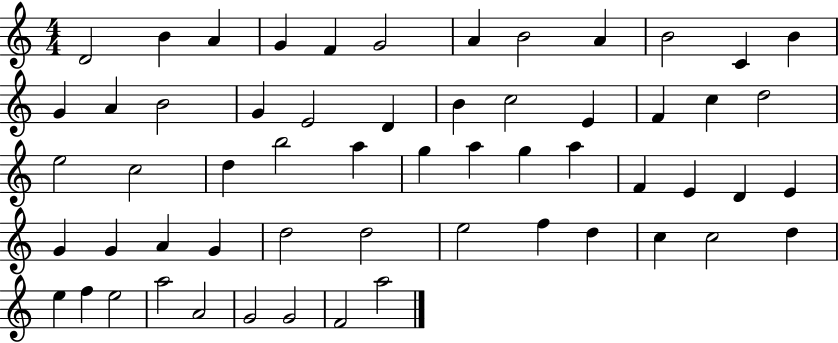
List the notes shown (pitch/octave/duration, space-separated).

D4/h B4/q A4/q G4/q F4/q G4/h A4/q B4/h A4/q B4/h C4/q B4/q G4/q A4/q B4/h G4/q E4/h D4/q B4/q C5/h E4/q F4/q C5/q D5/h E5/h C5/h D5/q B5/h A5/q G5/q A5/q G5/q A5/q F4/q E4/q D4/q E4/q G4/q G4/q A4/q G4/q D5/h D5/h E5/h F5/q D5/q C5/q C5/h D5/q E5/q F5/q E5/h A5/h A4/h G4/h G4/h F4/h A5/h